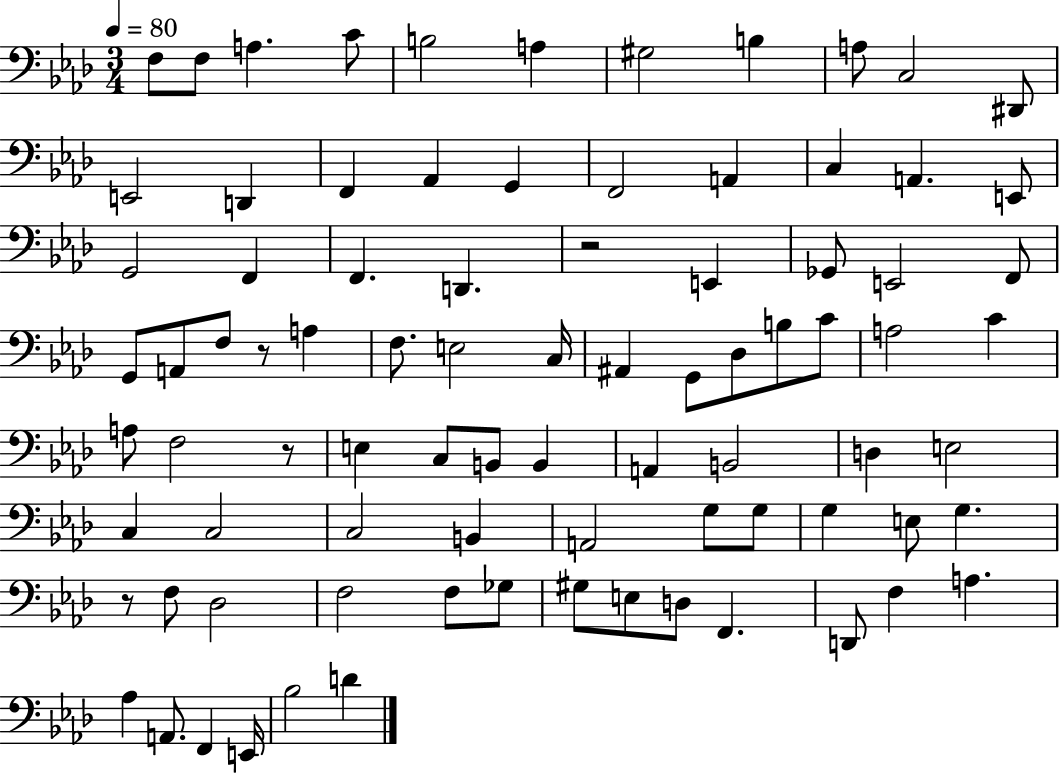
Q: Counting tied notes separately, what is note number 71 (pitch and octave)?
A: D3